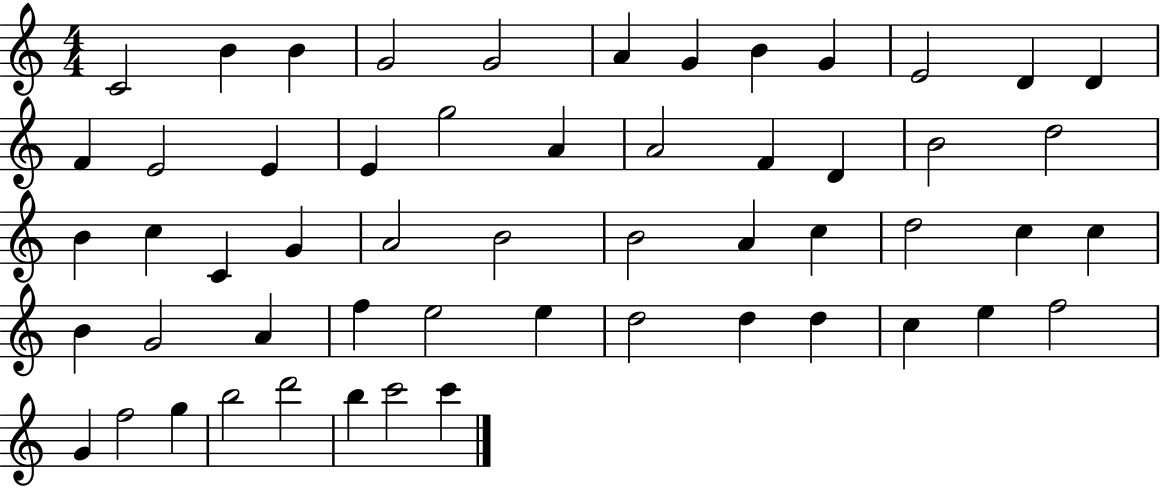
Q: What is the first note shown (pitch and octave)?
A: C4